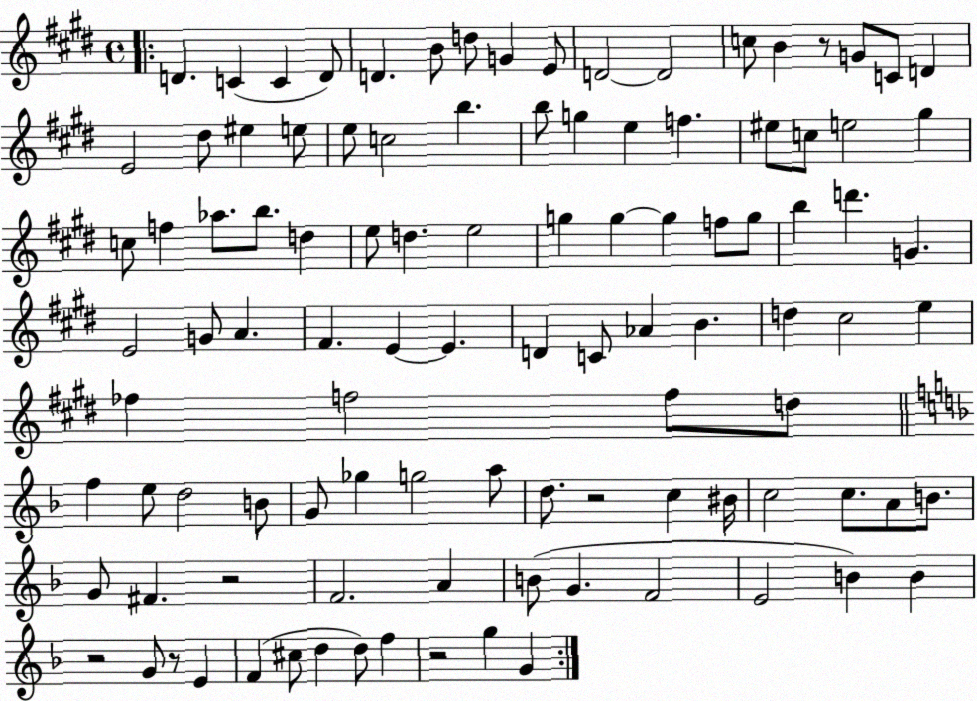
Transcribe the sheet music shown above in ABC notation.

X:1
T:
M:C
L:1/8
K:E
|: =D3 (=C2 =C2 =D) | =D3 B =d =G2 E | =D4- =D4 | =c B2 z =G =C =D2 |
E4 d ^e2 =e | e =c4 b3 | b =g2 e2 =f3 | ^e =c =e4 g2 |
=c =f2 _a3/2 b3/2 =d2 | e =d3 e4 | =g2 =g2- =g2 =f =g | b2 =d'3 =G3 |
E4 =G A3 | F3 E2- E3 | =D2 =C _A2 B3 | =d2 c4 e2 |
_f2 =f4 =f =d ||
K:F
f2 e d4 =B | G _g2 =g4 a | d3/2 z4 c2 ^B/2 | c4 c3/2 A =B3/2 |
G ^F3 z4 | F6 A2 | (=B G3 F4 | E4 =B2) =B2 |
z4 G z E2 | (F2 ^c d2 d) f2 | z4 g2 G2 :|